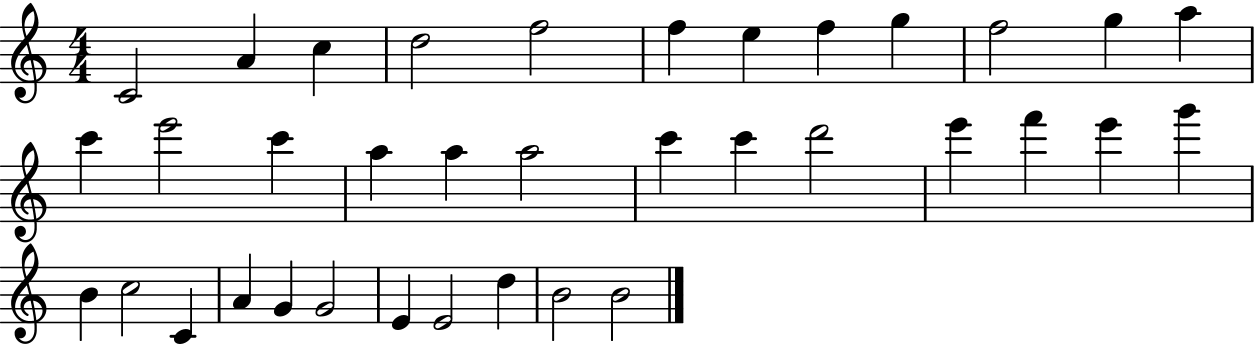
C4/h A4/q C5/q D5/h F5/h F5/q E5/q F5/q G5/q F5/h G5/q A5/q C6/q E6/h C6/q A5/q A5/q A5/h C6/q C6/q D6/h E6/q F6/q E6/q G6/q B4/q C5/h C4/q A4/q G4/q G4/h E4/q E4/h D5/q B4/h B4/h